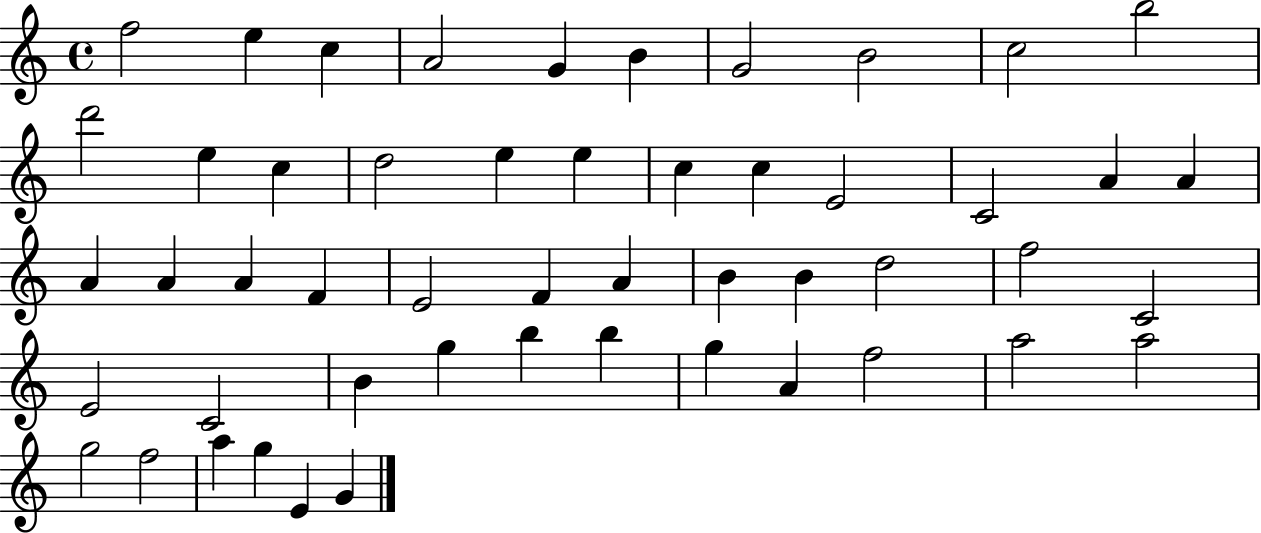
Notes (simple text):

F5/h E5/q C5/q A4/h G4/q B4/q G4/h B4/h C5/h B5/h D6/h E5/q C5/q D5/h E5/q E5/q C5/q C5/q E4/h C4/h A4/q A4/q A4/q A4/q A4/q F4/q E4/h F4/q A4/q B4/q B4/q D5/h F5/h C4/h E4/h C4/h B4/q G5/q B5/q B5/q G5/q A4/q F5/h A5/h A5/h G5/h F5/h A5/q G5/q E4/q G4/q